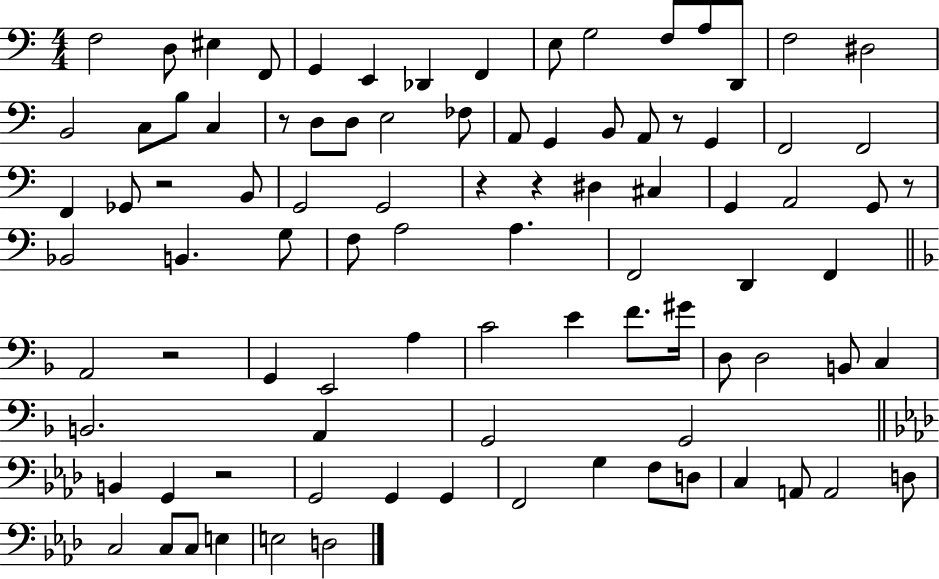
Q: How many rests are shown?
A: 8